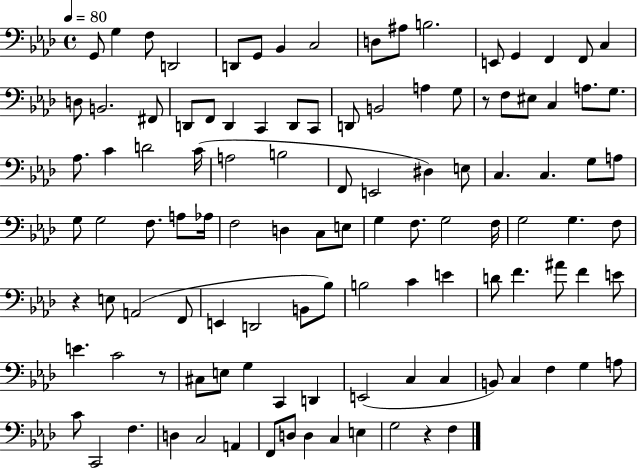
{
  \clef bass
  \time 4/4
  \defaultTimeSignature
  \key aes \major
  \tempo 4 = 80
  g,8 g4 f8 d,2 | d,8 g,8 bes,4 c2 | d8 ais8 b2. | e,8 g,4 f,4 f,8 c4 | \break d8 b,2. fis,8 | d,8 f,8 d,4 c,4 d,8 c,8 | d,8 b,2 a4 g8 | r8 f8 eis8 c4 a8. g8. | \break aes8. c'4 d'2 c'16( | a2 b2 | f,8 e,2 dis4) e8 | c4. c4. g8 a8 | \break g8 g2 f8. a8 aes16 | f2 d4 c8 e8 | g4 f8. g2 f16 | g2 g4. f8 | \break r4 e8 a,2( f,8 | e,4 d,2 b,8 bes8) | b2 c'4 e'4 | d'8 f'4. ais'8 f'4 e'8 | \break e'4. c'2 r8 | cis8 e8 g4 c,4 d,4 | e,2( c4 c4 | b,8) c4 f4 g4 a8 | \break c'8 c,2 f4. | d4 c2 a,4 | f,8 d8 d4 c4 e4 | g2 r4 f4 | \break \bar "|."
}